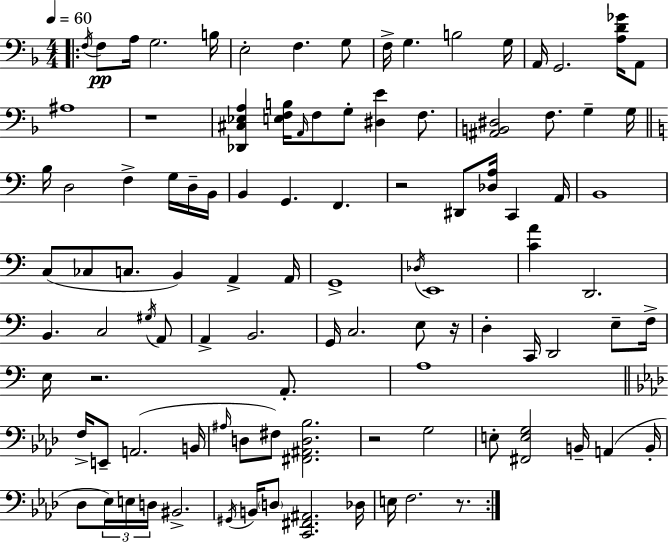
{F3/s} F3/e A3/s G3/h. B3/s E3/h F3/q. G3/e F3/s G3/q. B3/h G3/s A2/s G2/h. [A3,D4,Gb4]/s A2/e A#3/w R/w [Db2,C#3,Eb3,A3]/q [E3,F3,B3]/s {A2/s} F3/e G3/e [D#3,E4]/q F3/e. [A#2,B2,D#3]/h F3/e. G3/q G3/s B3/s D3/h F3/q G3/s D3/s B2/s B2/q G2/q. F2/q. R/h D#2/e [Db3,A3]/s C2/q A2/s B2/w C3/e Cb3/e C3/e. B2/q A2/q A2/s G2/w {Db3/s} E2/w [C4,A4]/q D2/h. B2/q. C3/h {G#3/s} A2/e A2/q B2/h. G2/s C3/h. E3/e R/s D3/q C2/s D2/h E3/e F3/s E3/s R/h. A2/e. A3/w F3/s E2/e A2/h. B2/s {A#3/s} D3/e F#3/e [F#2,A#2,D3,Bb3]/h. R/h G3/h E3/e [F#2,E3,G3]/h B2/s A2/q B2/s Db3/e 3(Eb3/s E3/s D3/s) B#2/h. {G#2/s} B2/s D3/e [C2,F#2,A#2]/h. Db3/s E3/s F3/h. R/e.